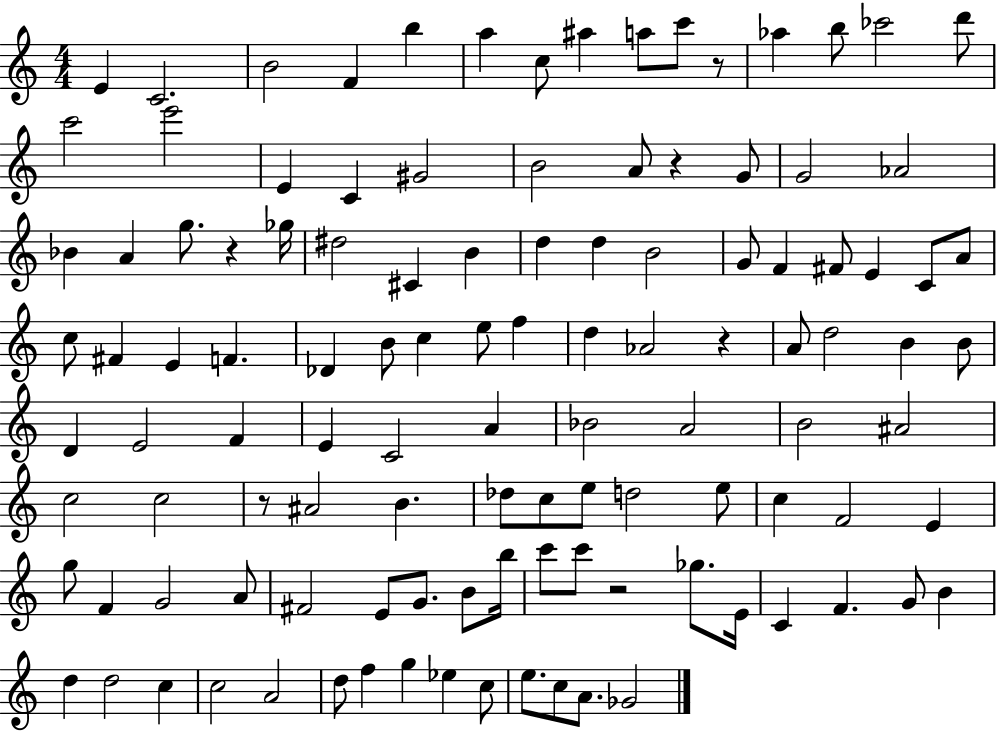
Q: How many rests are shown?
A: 6